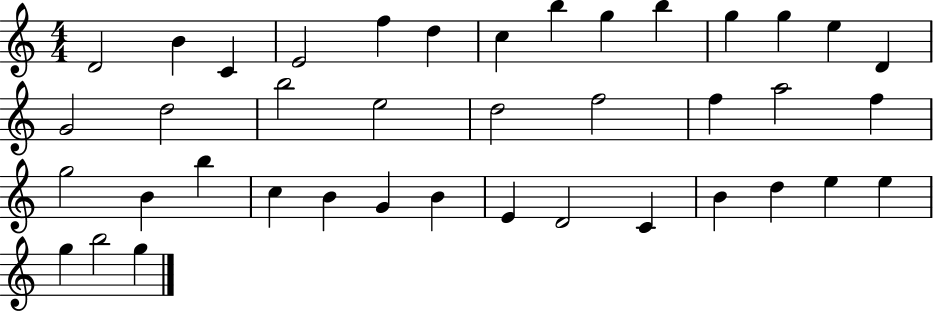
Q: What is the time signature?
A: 4/4